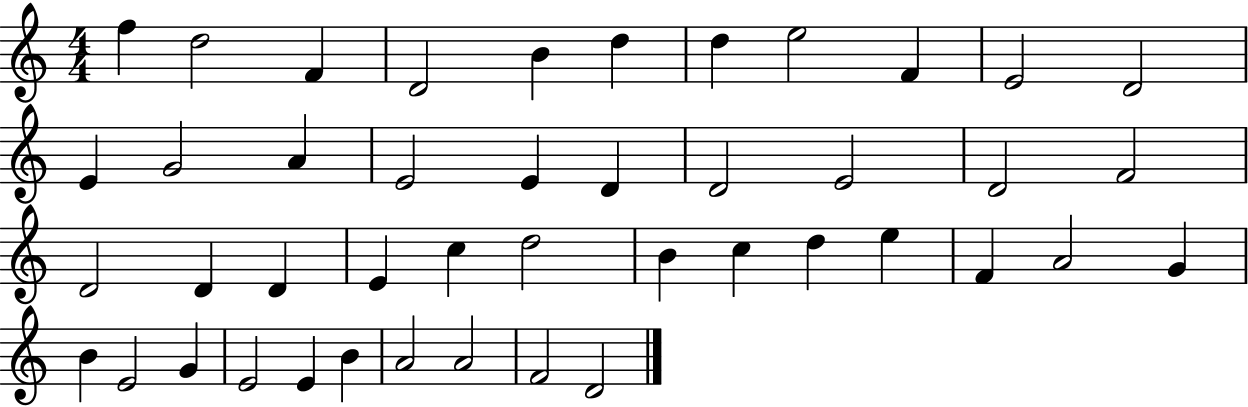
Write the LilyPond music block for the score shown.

{
  \clef treble
  \numericTimeSignature
  \time 4/4
  \key c \major
  f''4 d''2 f'4 | d'2 b'4 d''4 | d''4 e''2 f'4 | e'2 d'2 | \break e'4 g'2 a'4 | e'2 e'4 d'4 | d'2 e'2 | d'2 f'2 | \break d'2 d'4 d'4 | e'4 c''4 d''2 | b'4 c''4 d''4 e''4 | f'4 a'2 g'4 | \break b'4 e'2 g'4 | e'2 e'4 b'4 | a'2 a'2 | f'2 d'2 | \break \bar "|."
}